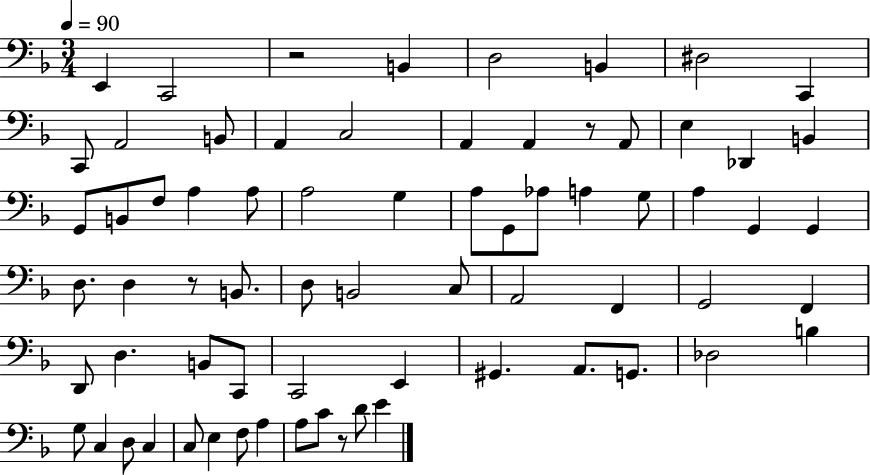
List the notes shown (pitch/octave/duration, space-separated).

E2/q C2/h R/h B2/q D3/h B2/q D#3/h C2/q C2/e A2/h B2/e A2/q C3/h A2/q A2/q R/e A2/e E3/q Db2/q B2/q G2/e B2/e F3/e A3/q A3/e A3/h G3/q A3/e G2/e Ab3/e A3/q G3/e A3/q G2/q G2/q D3/e. D3/q R/e B2/e. D3/e B2/h C3/e A2/h F2/q G2/h F2/q D2/e D3/q. B2/e C2/e C2/h E2/q G#2/q. A2/e. G2/e. Db3/h B3/q G3/e C3/q D3/e C3/q C3/e E3/q F3/e A3/q A3/e C4/e R/e D4/e E4/q